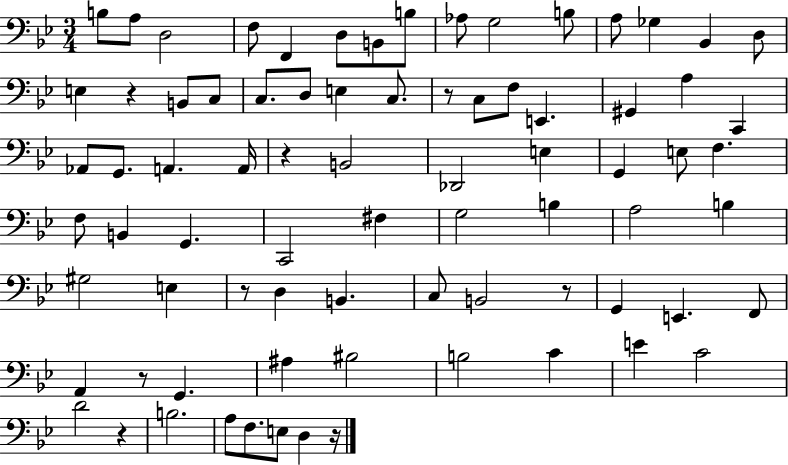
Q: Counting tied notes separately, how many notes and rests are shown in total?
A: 78